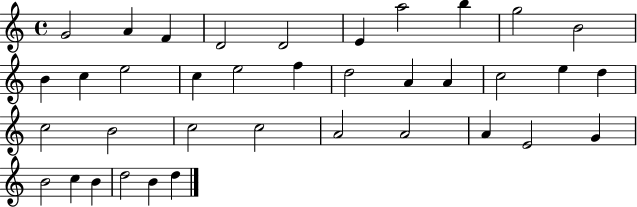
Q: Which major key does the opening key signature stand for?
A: C major